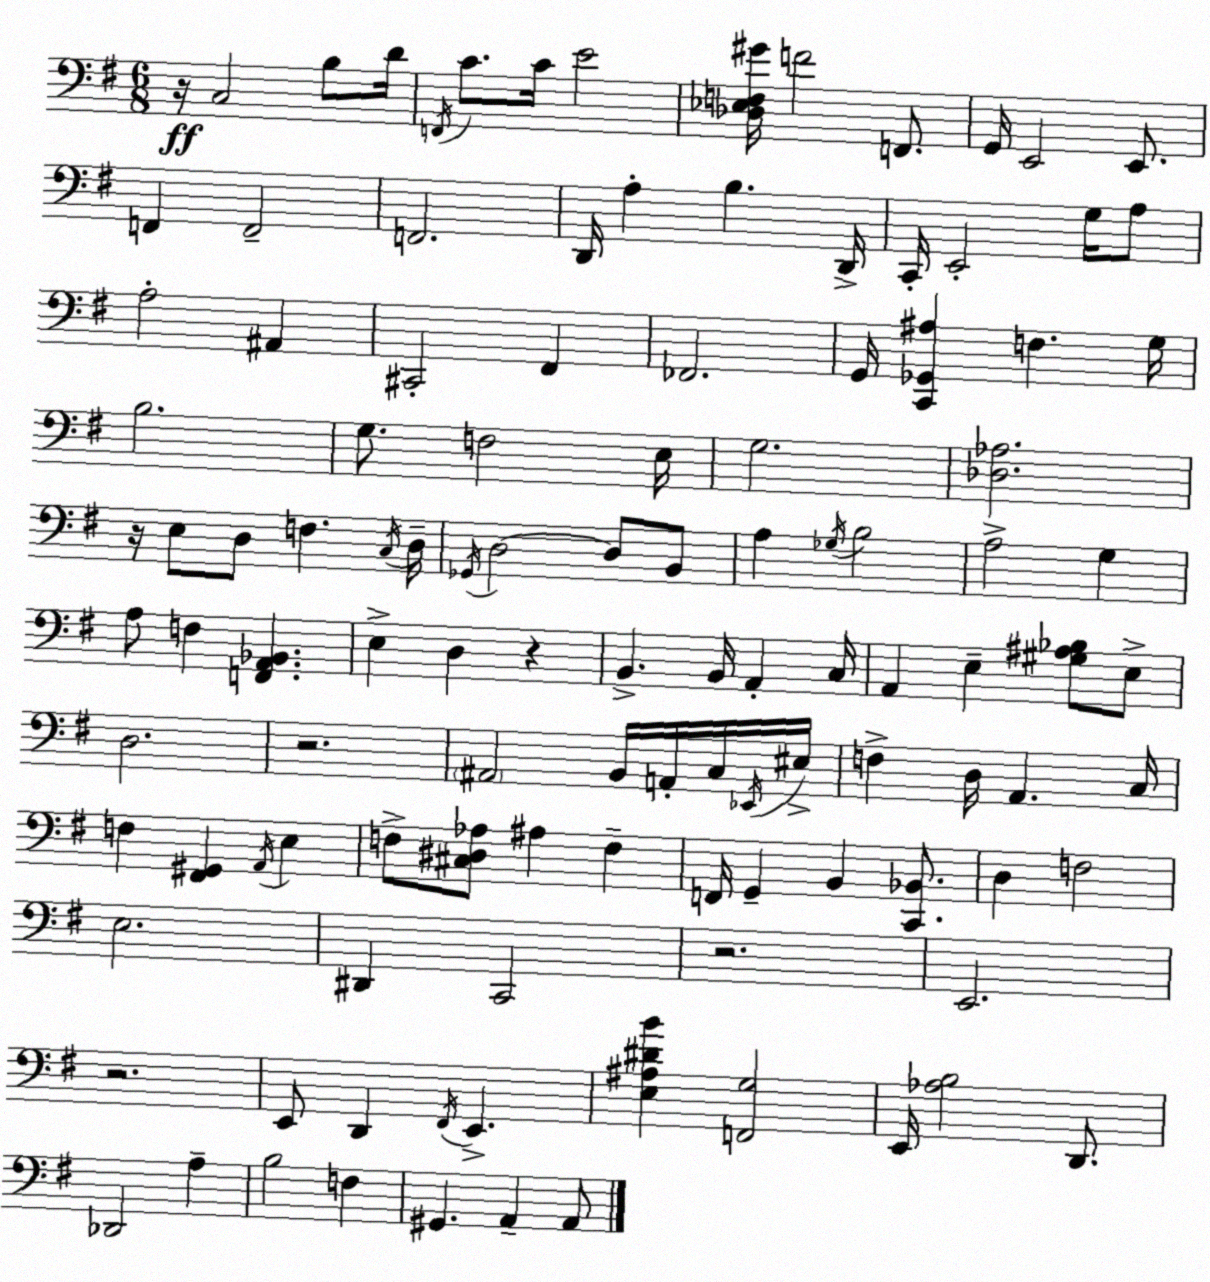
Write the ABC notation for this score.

X:1
T:
M:6/8
L:1/8
K:Em clef=bass
!ff!z/2 C,4 B, D/2 | {/=F,,/2} C3/2 C/2 E4 | [_D,_E,=F,^G]/2 =F4 =F,,3/2 | G,,/2 E,,4 E,,3/2 |
=F,,2 !tenuto!=F,,4 | =F,,6 | D,,/2 .A,2 B,3 !accent!D,,/2 | .C,,/2 .E,,4 G,/2 A, |
.A,4 ^A,,2 | .^C,,4 F,,2 | _F,,6 | G,,/2 [C,,_G,,^A,]2 =F,3 =G,/2 |
B,6 | G,3/2 =F,4 E,/2 | G,6 | [_D,_A,]6 |
z/2 E, D, =F,3 {/C,/2} !tenuto!D,/2 | {/_G,,/2} D,4- D, B,, | A,2 {/_G,/2} B,4 | !accent!A,4 G,2 |
A, =F,2 [=F,,A,,_B,,]3 | !accent!E,2 D,2 z2 | !accent!B,,3 B,,/2 .A,,2 C,/2 | A,,2 !tenuto!E,2 [^G,^A,_B,] !accent!E, |
D,6 | z6 | ^A,,4 B,,/2 .=A,,/2 C,/2 {/_E,,/2} !accent!^E,/2 | !accent!=F,2 D,/2 A,,3 C,/2 |
=F,2 [^F,,^G,,]2 {/A,,/2} E,2 | !accent!=F, [^C,^D,_A,] ^A,2 !tenuto!=F,2 | =F,,/2 !tenuto!G,,2 B,,2 [C,,_B,,]3/2 | D,2 =F,4 |
E,6 | ^D,,2 C,,4 | z6 | E,,6 |
z6 | E,, D,,2 {/F,,/2} !accent!E,,3 | [E,^A,^DB]2 [=F,,G,]4 | E,,/2 [_A,B,]4 D,,3/2 |
_D,,4 !tenuto!A,2 | B,4 =F,2 | ^G,,3 !tenuto!A,,2 A,, |]